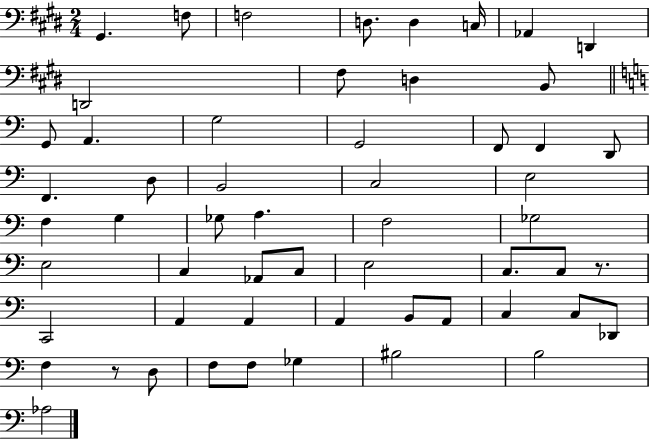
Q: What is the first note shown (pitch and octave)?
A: G#2